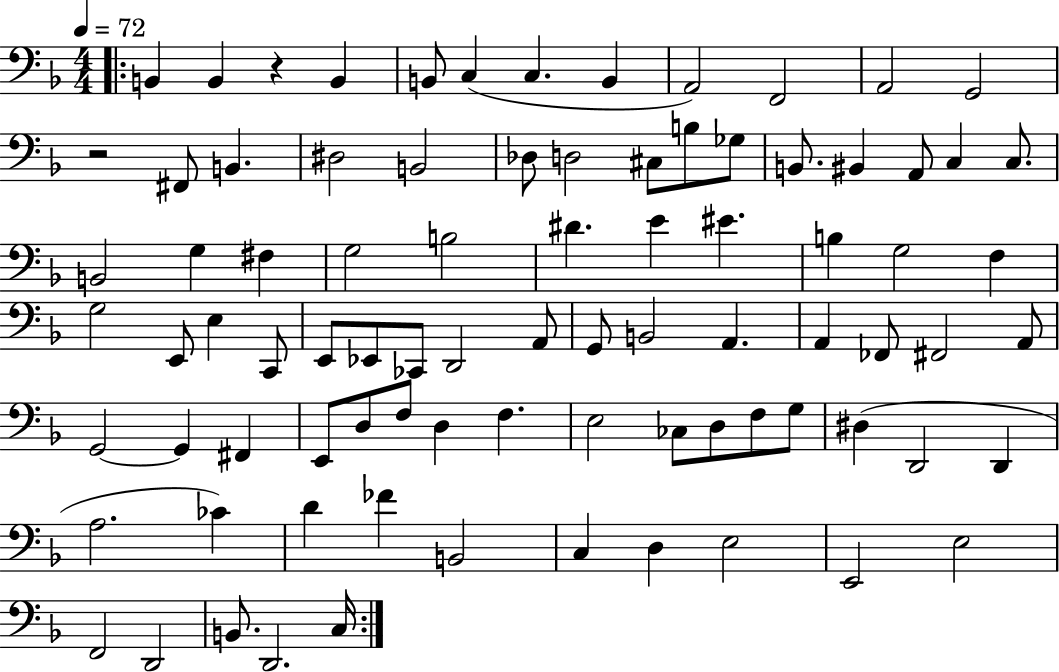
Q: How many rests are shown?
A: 2